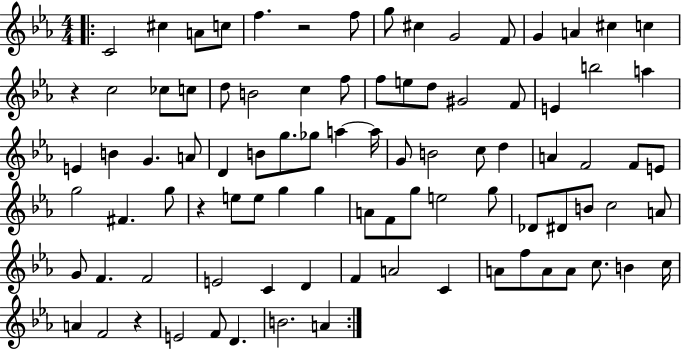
{
  \clef treble
  \numericTimeSignature
  \time 4/4
  \key ees \major
  \repeat volta 2 { \bar ".|:" c'2 cis''4 a'8 c''8 | f''4. r2 f''8 | g''8 cis''4 g'2 f'8 | g'4 a'4 cis''4 c''4 | \break r4 c''2 ces''8 c''8 | d''8 b'2 c''4 f''8 | f''8 e''8 d''8 gis'2 f'8 | e'4 b''2 a''4 | \break e'4 b'4 g'4. a'8 | d'4 b'8 g''8. ges''8 a''4~ a''16 | g'8 b'2 c''8 d''4 | a'4 f'2 f'8 e'8 | \break g''2 fis'4. g''8 | r4 e''8 e''8 g''4 g''4 | a'8 f'8 g''8 e''2 g''8 | des'8 dis'8 b'8 c''2 a'8 | \break g'8 f'4. f'2 | e'2 c'4 d'4 | f'4 a'2 c'4 | a'8 f''8 a'8 a'8 c''8. b'4 c''16 | \break a'4 f'2 r4 | e'2 f'8 d'4. | b'2. a'4 | }
}